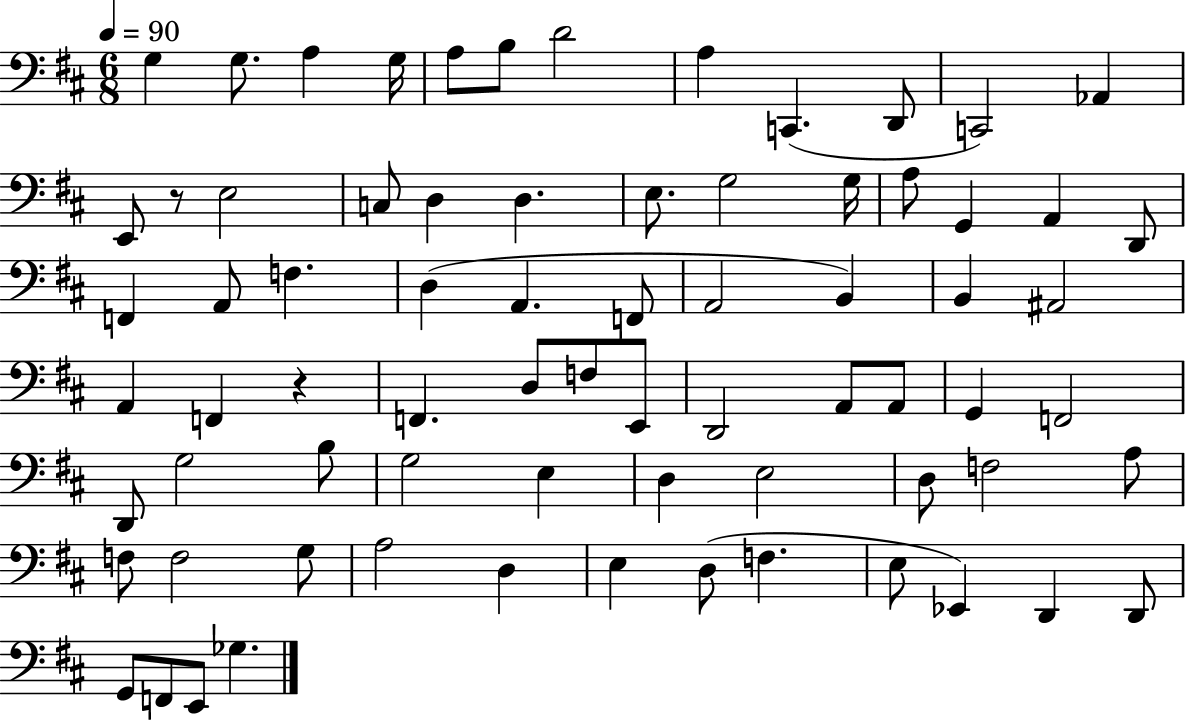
X:1
T:
M:6/8
L:1/8
Q:1/4=90
K:D clef=bass
G,2 G,3/2 A,2 G,/2 | A, B, D4 | A,2 (=C,,3 D,, | =C,,4) _A,,2 |
E,, z E,4 | =C, D,2 D,3 | E,3/2 G,4 G,/2 | A, G,,2 A,,2 D,, |
=F,,2 A,, =F,3 | (D,2 A,,3 =F,, | A,,4 B,,2) | B,,2 ^A,,4 |
A,,2 =F,,2 z2 | =F,,3 D, =F, E,, | D,,4 A,, A,, | G,,2 =F,,4 |
D,, G,4 B, | G,4 E,2 | D,2 E,4 | D, =F,4 A, |
=F, =F,4 G, | A,4 D,2 | E,2 (D, =F,3 | E, _E,,2) D,,2 D,, |
G,, =F,, E,, _G,3 |]